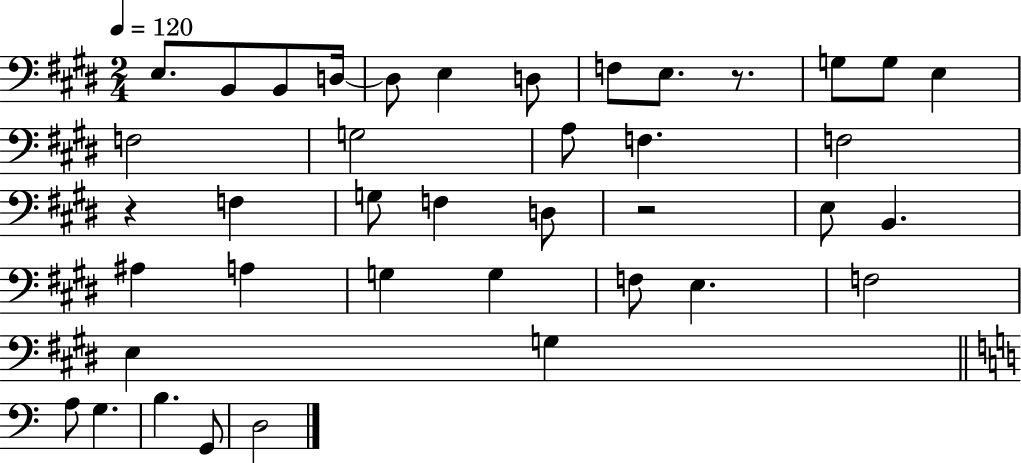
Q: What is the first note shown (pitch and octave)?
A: E3